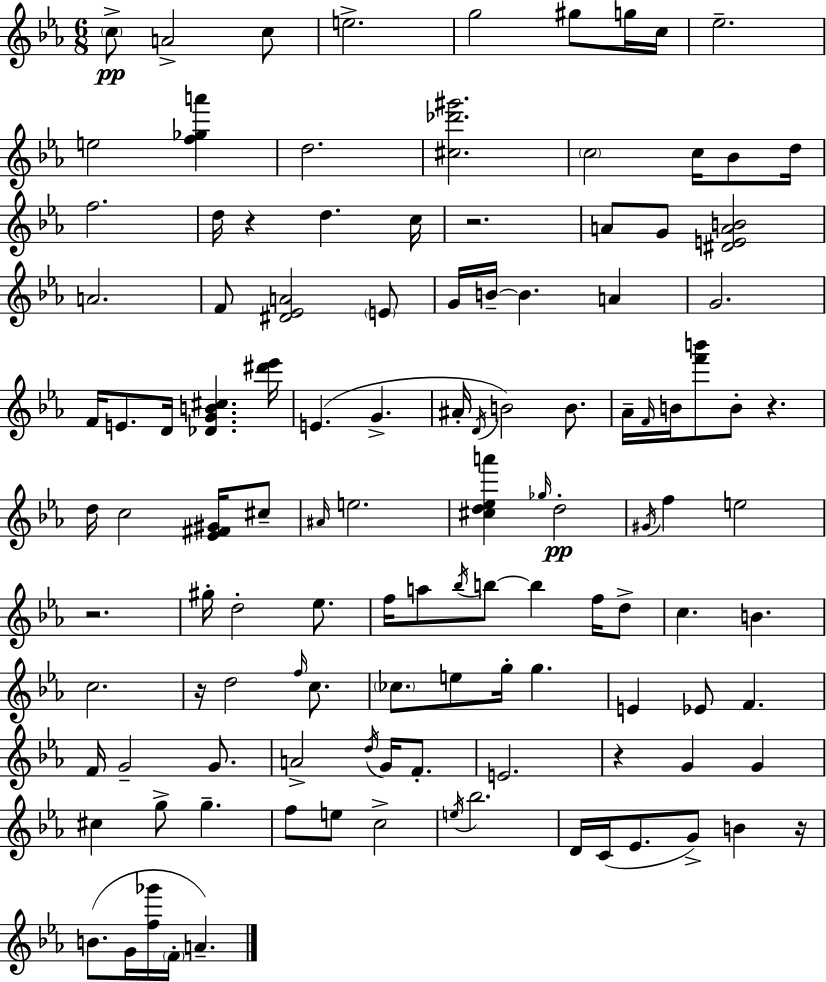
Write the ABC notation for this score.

X:1
T:
M:6/8
L:1/8
K:Eb
!pp!!accent!c !accent!=A4 c | !accent!=e6 | g4 ^g =g/2 c/2 | !tenuto!e6 |
=e4 [f_g=a']2 | d6 | [^c_d'^g']6 | c4 c/2 B d/2 |
f6 | d/2 z2 d3 c/2 | z6 | =A G [^D=E=A=B]4 |
=A6 | F [^DE=A]4 =E | G/2 !tenuto!=B/2- =B3 =A2 | G6 |
F/2 =E3/2 D/2 [_DG=B^c]3 [^d'_e']/2 | (=E3 !accent!G3 | .^A/2 {/D/2} =B4) =B3/2 | !tenuto!A/2 {F/2} =B/2 [f'=b'] .=B z3 |
d/2 c4 [E^F^G]/2 !tenuto!^c | {^A/2} =e6 | [^cde=a']2 {_g/2} !pp!.d4 | {/^G/2} f2 =e4 |
z6 | .^g/2 .d4 e3/2 | f/2 =a {/b/2} =b- =b2 f/2 !accent!d | c3 =B3 |
c6 | z/2 d4 {f/2} c3/2 | _c3/2 =e .g/2 g3 | =E2 _E F3 |
F/2 !tenuto!G4 G3/2 | !accent!=A4 {/d/2} G/2 .F3/2 | =E6 | z2 G2 G2 |
^c2 !accent!g !tenuto!g3 | f =e !accent!c4 | {/=e/2} b6 | D/2 (C/2 E3/2 !accent!G) =B2 z/2 |
(=B3/2 G/2 [f_g']/2 .F/2 !tenuto!=A3) |]